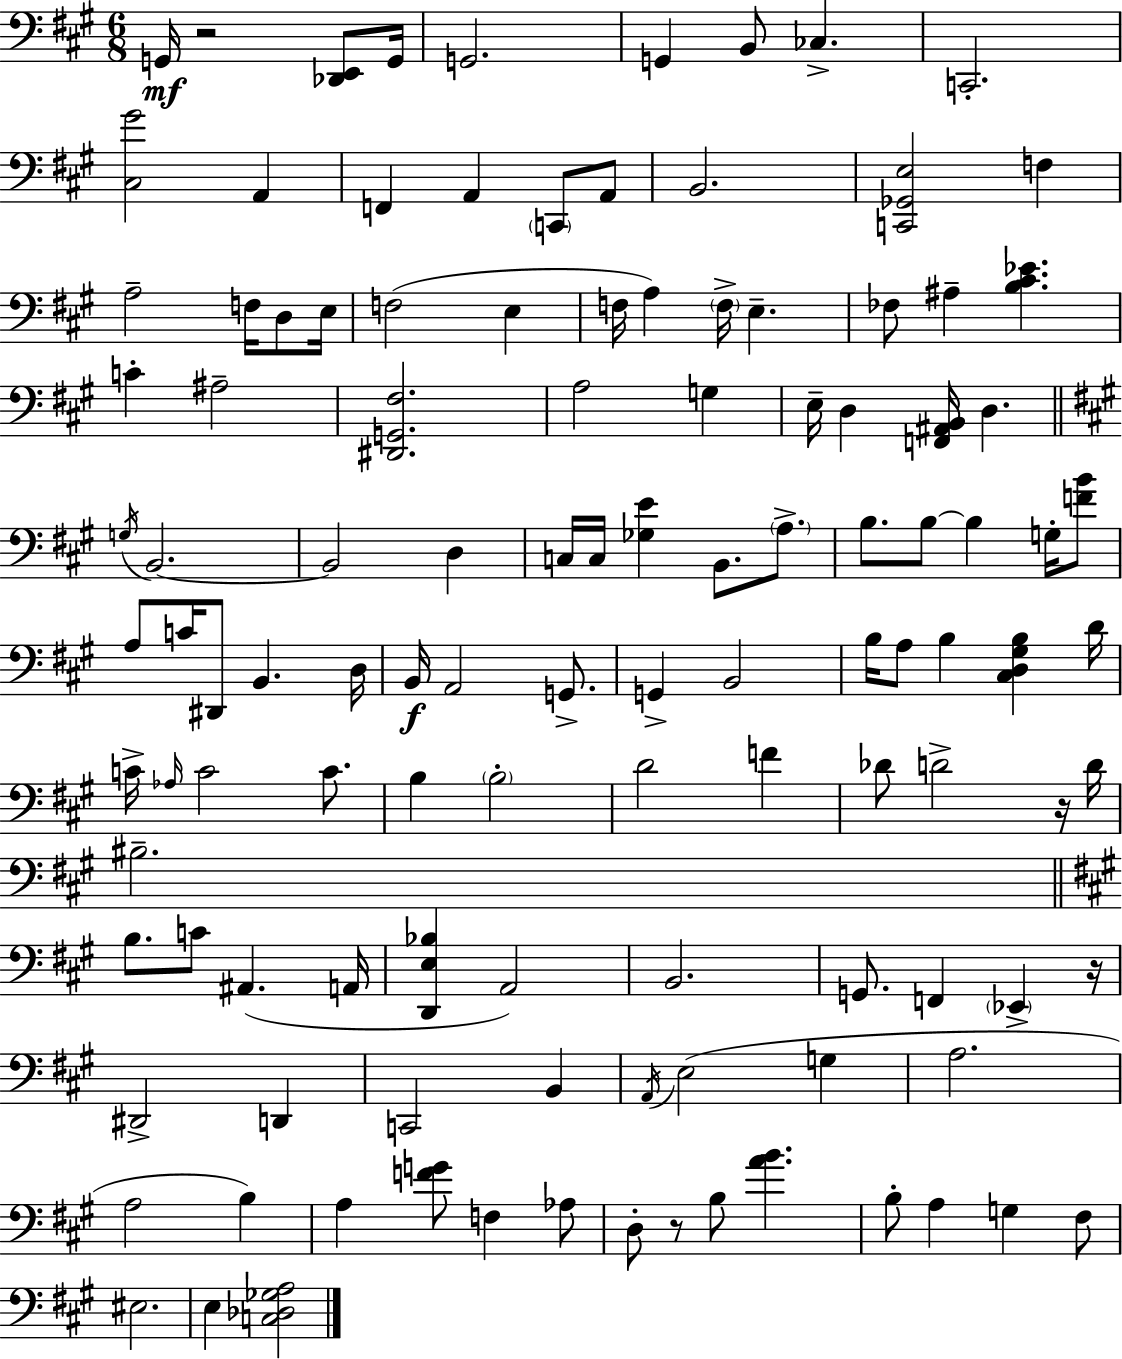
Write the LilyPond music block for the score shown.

{
  \clef bass
  \numericTimeSignature
  \time 6/8
  \key a \major
  g,16\mf r2 <des, e,>8 g,16 | g,2. | g,4 b,8 ces4.-> | c,2.-. | \break <cis gis'>2 a,4 | f,4 a,4 \parenthesize c,8 a,8 | b,2. | <c, ges, e>2 f4 | \break a2-- f16 d8 e16 | f2( e4 | f16 a4) \parenthesize f16-> e4.-- | fes8 ais4-- <b cis' ees'>4. | \break c'4-. ais2-- | <dis, g, fis>2. | a2 g4 | e16-- d4 <f, ais, b,>16 d4. | \break \bar "||" \break \key a \major \acciaccatura { g16 } b,2.~ | b,2 d4 | c16 c16 <ges e'>4 b,8. \parenthesize a8.-> | b8. b8~ b4 g16-. <f' b'>8 | \break a8 c'16 dis,8 b,4. d16 | b,16\f a,2 g,8.-> | g,4-> b,2 | b16 a8 b4 <cis d gis b>4 d'16 | \break c'16-> \grace { aes16 } c'2 c'8. | b4 \parenthesize b2-. | d'2 f'4 | des'8 d'2-> r16 d'16 | \break bis2.-- | \bar "||" \break \key a \major b8. c'8 ais,4.( a,16 | <d, e bes>4 a,2) | b,2. | g,8. f,4 \parenthesize ees,4-> r16 | \break dis,2-> d,4 | c,2 b,4 | \acciaccatura { a,16 } e2( g4 | a2. | \break a2 b4) | a4 <f' g'>8 f4 aes8 | d8-. r8 b8 <a' b'>4. | b8-. a4 g4 fis8 | \break eis2. | e4 <c des ges a>2 | \bar "|."
}